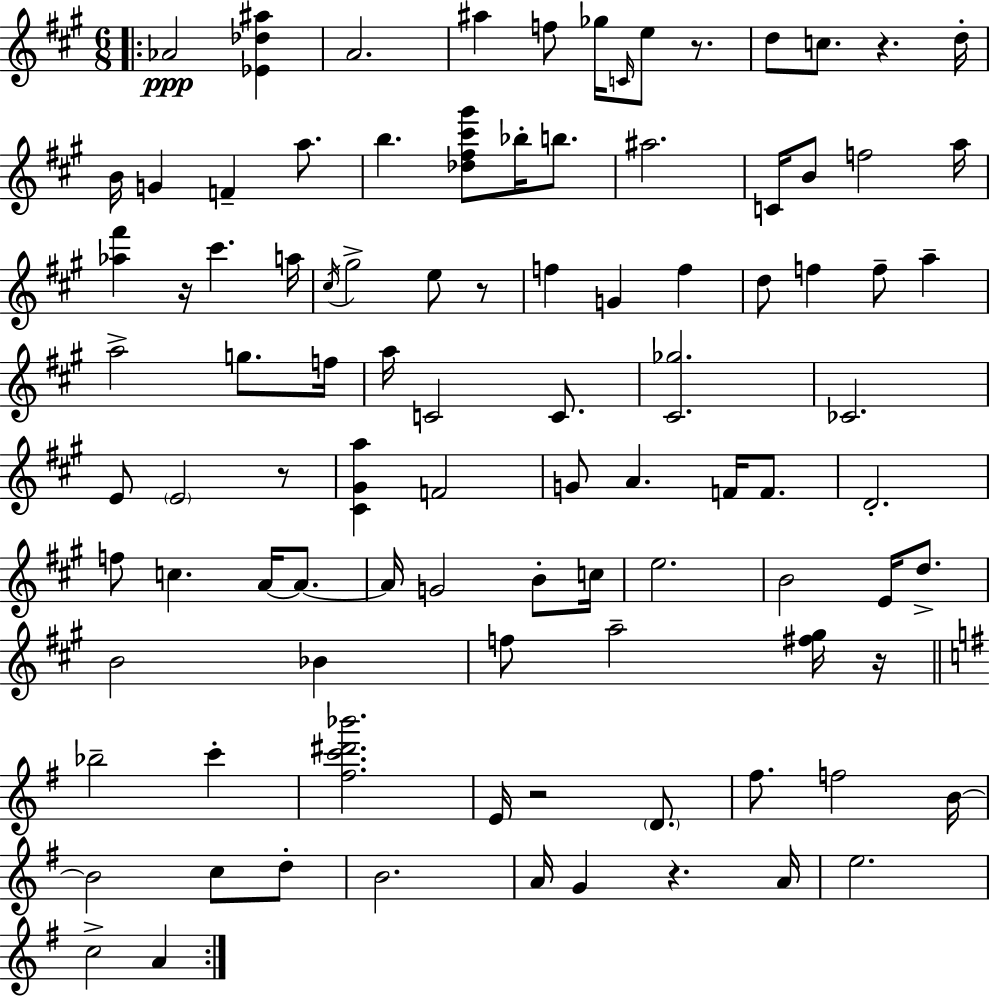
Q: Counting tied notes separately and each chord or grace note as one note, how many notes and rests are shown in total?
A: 97